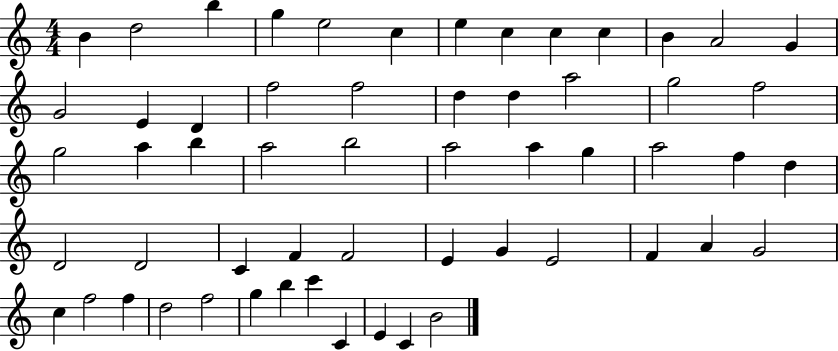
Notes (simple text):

B4/q D5/h B5/q G5/q E5/h C5/q E5/q C5/q C5/q C5/q B4/q A4/h G4/q G4/h E4/q D4/q F5/h F5/h D5/q D5/q A5/h G5/h F5/h G5/h A5/q B5/q A5/h B5/h A5/h A5/q G5/q A5/h F5/q D5/q D4/h D4/h C4/q F4/q F4/h E4/q G4/q E4/h F4/q A4/q G4/h C5/q F5/h F5/q D5/h F5/h G5/q B5/q C6/q C4/q E4/q C4/q B4/h